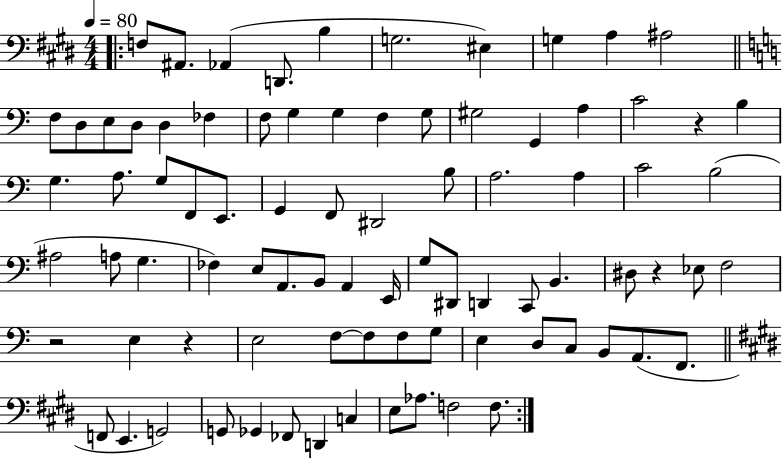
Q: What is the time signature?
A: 4/4